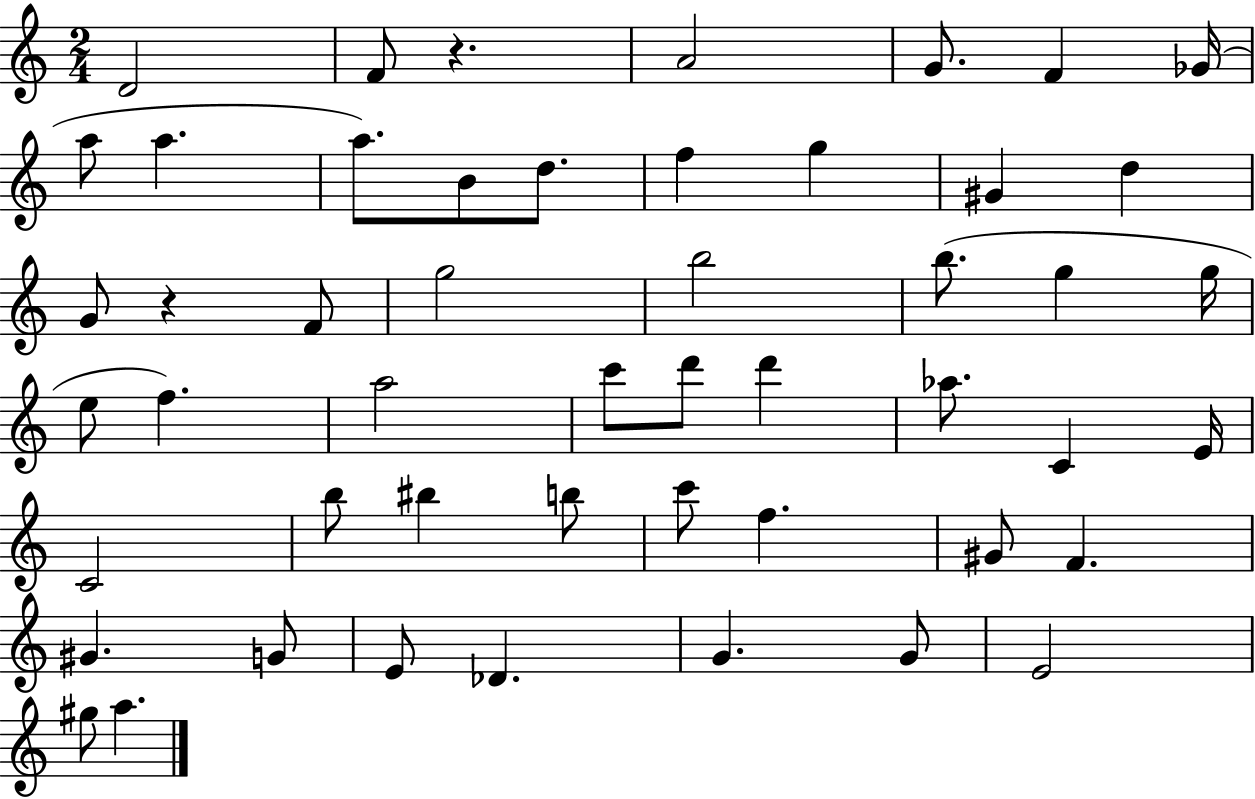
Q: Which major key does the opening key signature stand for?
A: C major